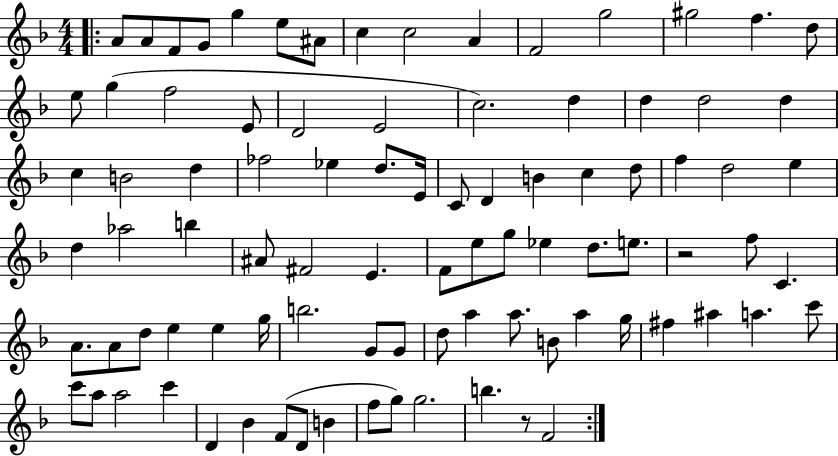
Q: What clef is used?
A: treble